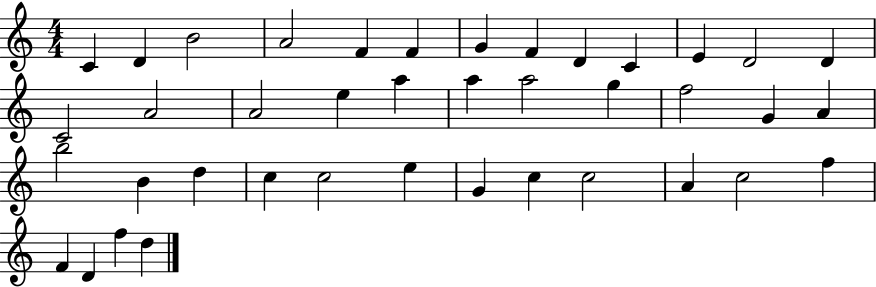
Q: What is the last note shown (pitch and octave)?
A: D5